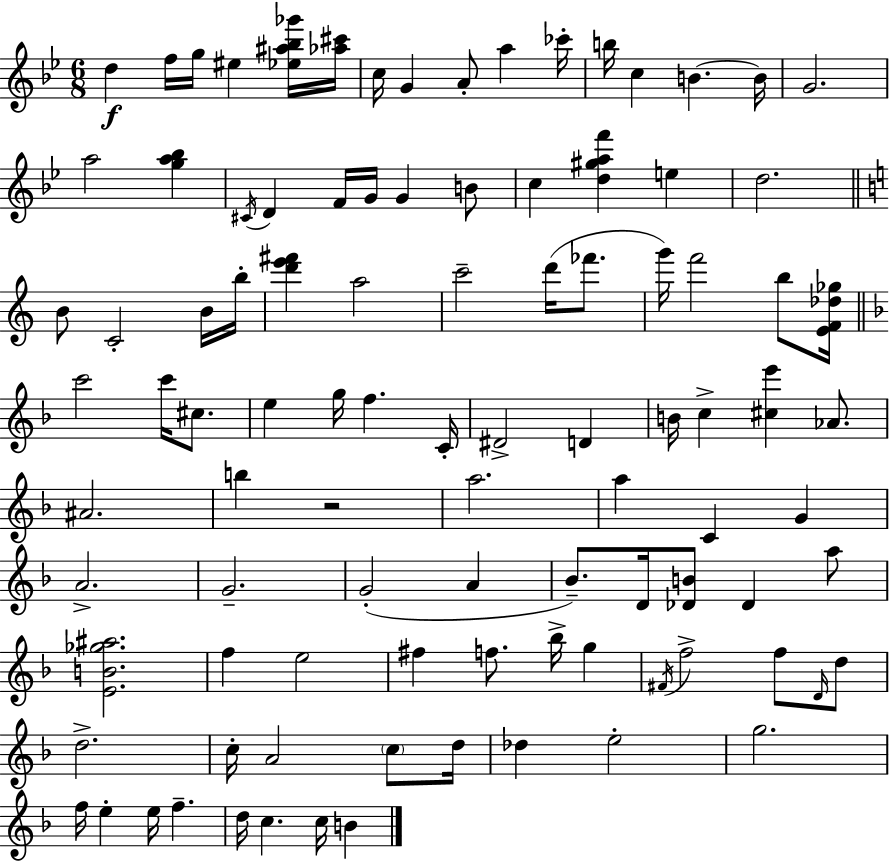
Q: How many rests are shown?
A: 1